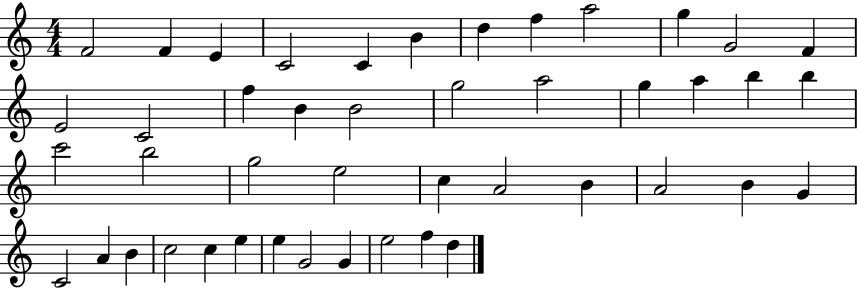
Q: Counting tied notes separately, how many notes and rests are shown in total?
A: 45